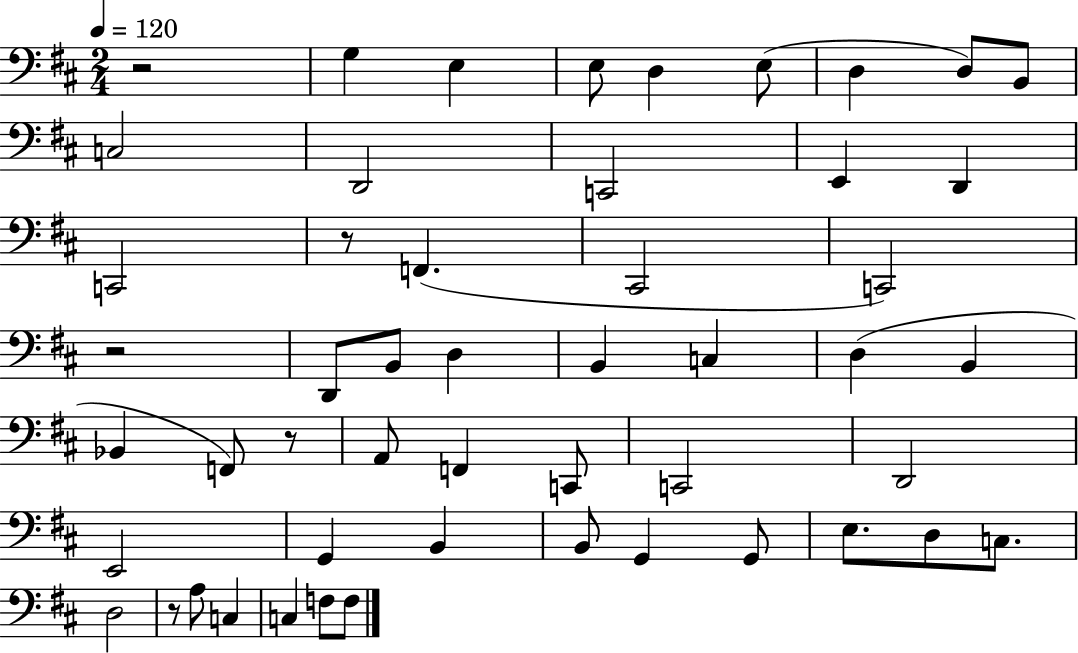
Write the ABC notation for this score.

X:1
T:
M:2/4
L:1/8
Q:1/4=120
K:D clef=bass
z4 | G,2 E,2 | E, D,2 (E, | D,2 D,) B,, |
=C,4 | D,,4 | =C,,4 | E,,2 D,,2 |
=C,,4 | z (=F,,3 | C,,4 | =C,,4) |
z4 | D,, B,, D,2 | B,,2 =C,2 | (D,2 B,,2 |
_B,,2 =F,,) z | A,, =F,,2 =C,, | =C,,4 | D,,4 |
E,,4 | G,,2 B,,2 | B,, G,,2 G,, | E,3/2 D, =C,3/2 |
D,4 | z A, =C,2 | =C,2 =F, =F, |]